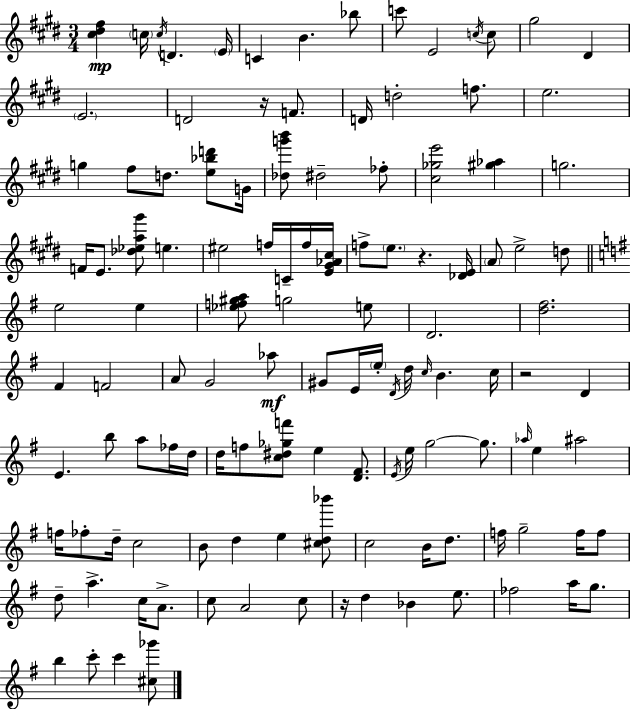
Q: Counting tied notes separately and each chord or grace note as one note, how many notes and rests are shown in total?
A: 121